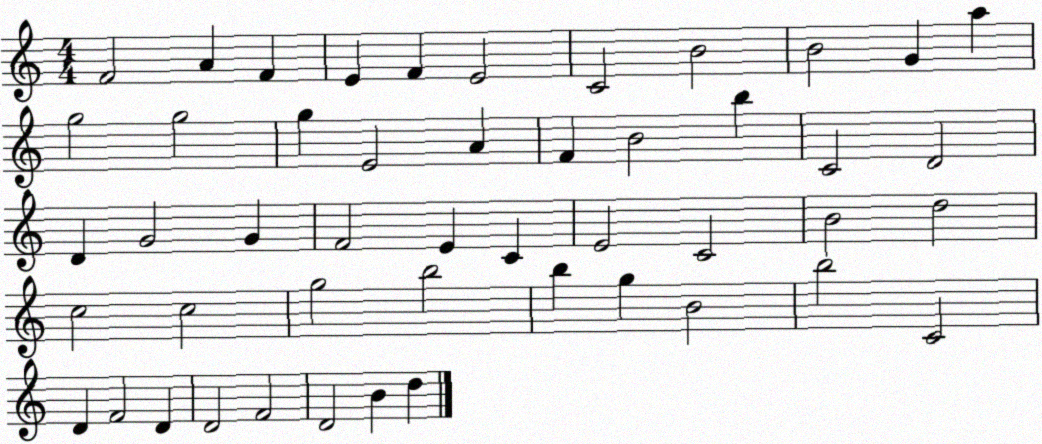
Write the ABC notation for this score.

X:1
T:
M:4/4
L:1/8
K:C
F4 A2 F2 | E2 F2 E4 | C4 B4 | B4 G2 a2 |
g4 g4 | g2 E4 A2 | F2 B4 b2 | C4 D4 |
D2 G4 G2 | F4 E2 C2 | E4 C4 | B4 d4 |
c4 c4 | g4 b4 | b2 g2 B4 | b4 C4 |
D2 F4 D2 | D4 F4 | D4 B2 d2 |]